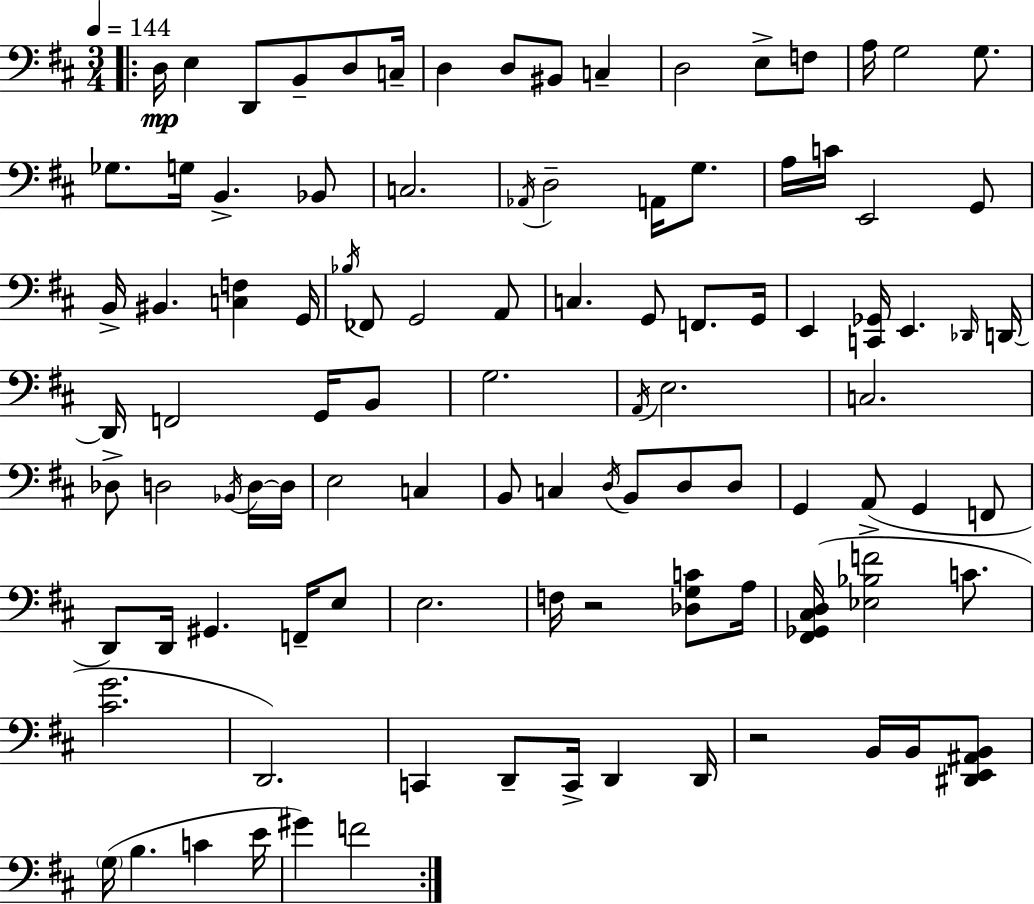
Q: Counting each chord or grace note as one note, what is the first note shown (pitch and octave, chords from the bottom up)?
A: D3